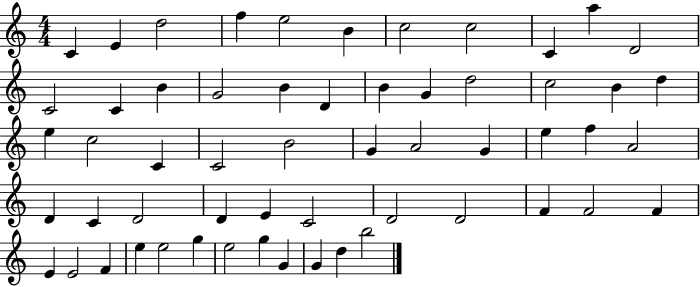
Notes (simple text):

C4/q E4/q D5/h F5/q E5/h B4/q C5/h C5/h C4/q A5/q D4/h C4/h C4/q B4/q G4/h B4/q D4/q B4/q G4/q D5/h C5/h B4/q D5/q E5/q C5/h C4/q C4/h B4/h G4/q A4/h G4/q E5/q F5/q A4/h D4/q C4/q D4/h D4/q E4/q C4/h D4/h D4/h F4/q F4/h F4/q E4/q E4/h F4/q E5/q E5/h G5/q E5/h G5/q G4/q G4/q D5/q B5/h